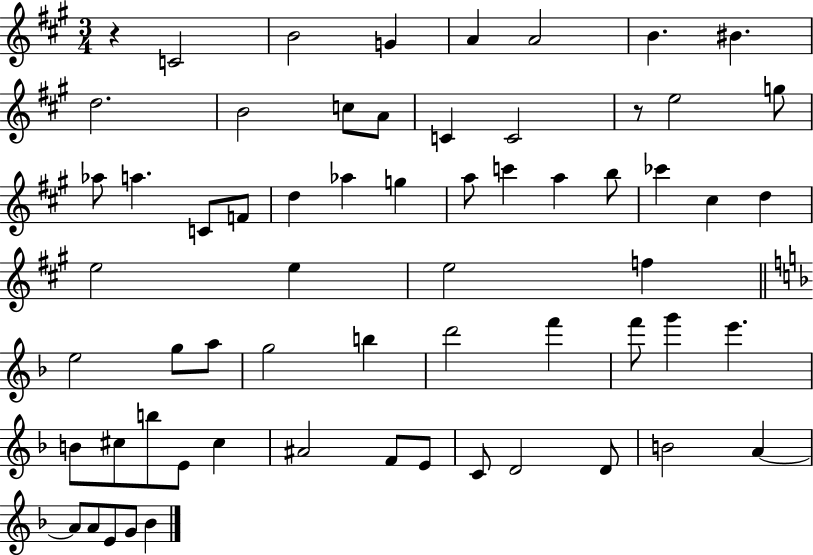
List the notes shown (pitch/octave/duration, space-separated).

R/q C4/h B4/h G4/q A4/q A4/h B4/q. B#4/q. D5/h. B4/h C5/e A4/e C4/q C4/h R/e E5/h G5/e Ab5/e A5/q. C4/e F4/e D5/q Ab5/q G5/q A5/e C6/q A5/q B5/e Cb6/q C#5/q D5/q E5/h E5/q E5/h F5/q E5/h G5/e A5/e G5/h B5/q D6/h F6/q F6/e G6/q E6/q. B4/e C#5/e B5/e E4/e C#5/q A#4/h F4/e E4/e C4/e D4/h D4/e B4/h A4/q A4/e A4/e E4/e G4/e Bb4/q